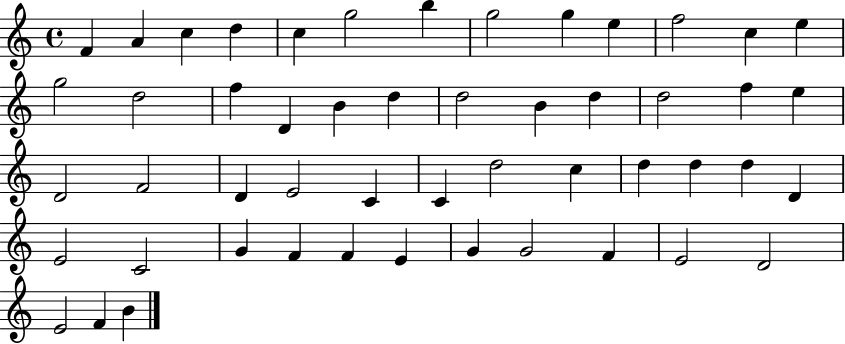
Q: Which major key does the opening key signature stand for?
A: C major